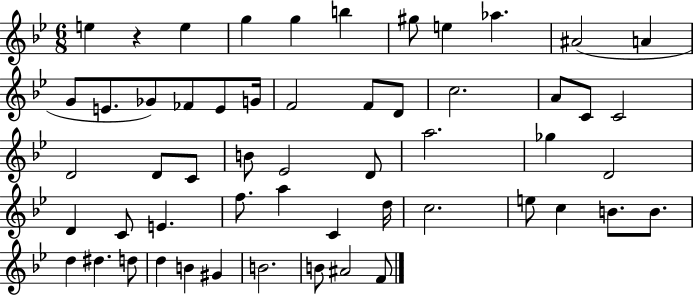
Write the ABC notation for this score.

X:1
T:
M:6/8
L:1/8
K:Bb
=e2 z2 =e2 | g2 g2 =b2 | ^g =e2 _a3 | (^A4 =A2 |
G =E3/2 _G) _F =E =G/2 | F4 F D | c6 | A C C4 |
D4 D C | =B E4 D | a6 | _g2 D4 |
D2 C =E3 | f3/2 a2 C2 d/2 | c6 | =e c2 =B3/2 =B3/2 |
d2 ^d3 =d | d2 =B2 ^G2 | =B6 | =B ^A4 F |]